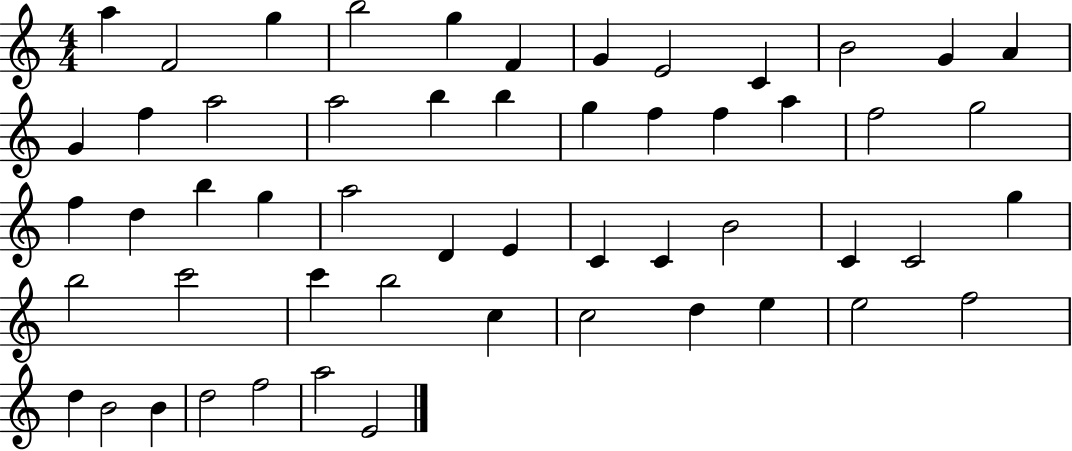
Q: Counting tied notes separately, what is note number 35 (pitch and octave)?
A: C4